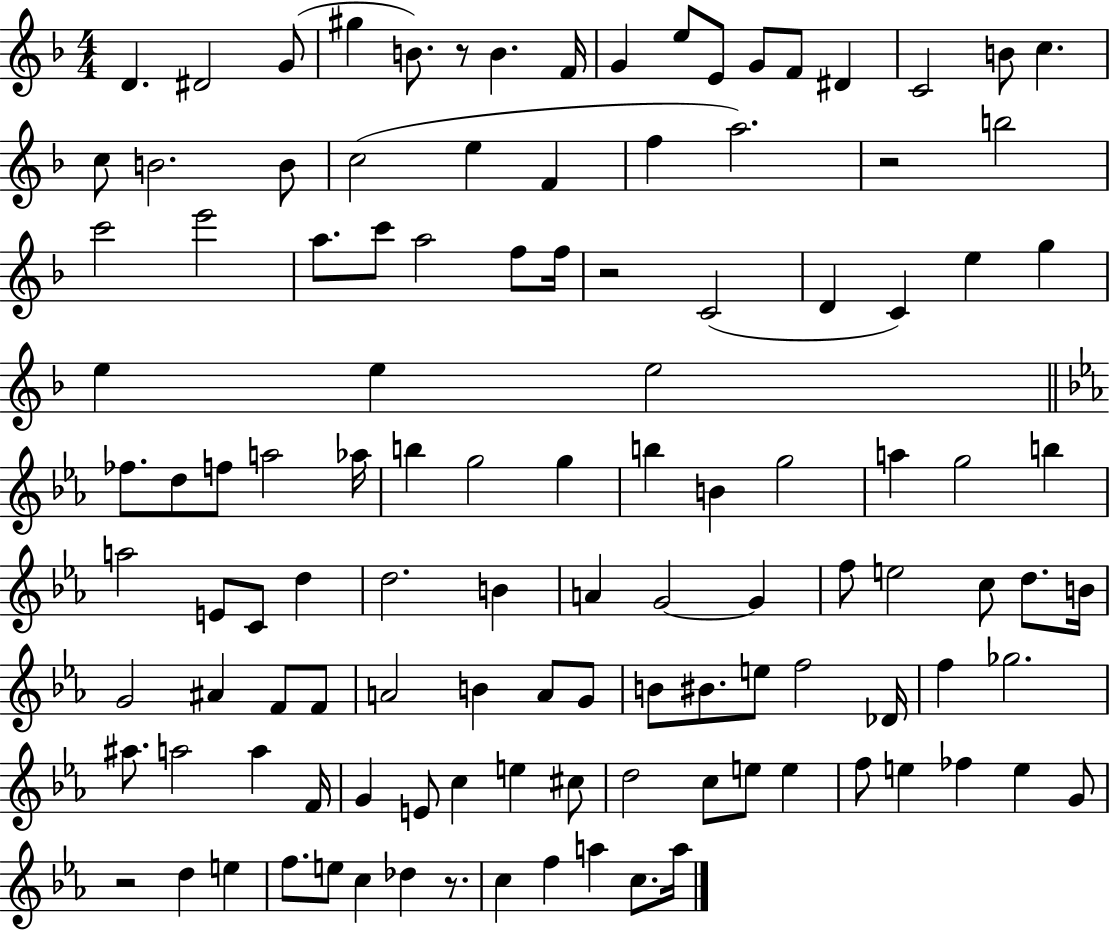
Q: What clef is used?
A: treble